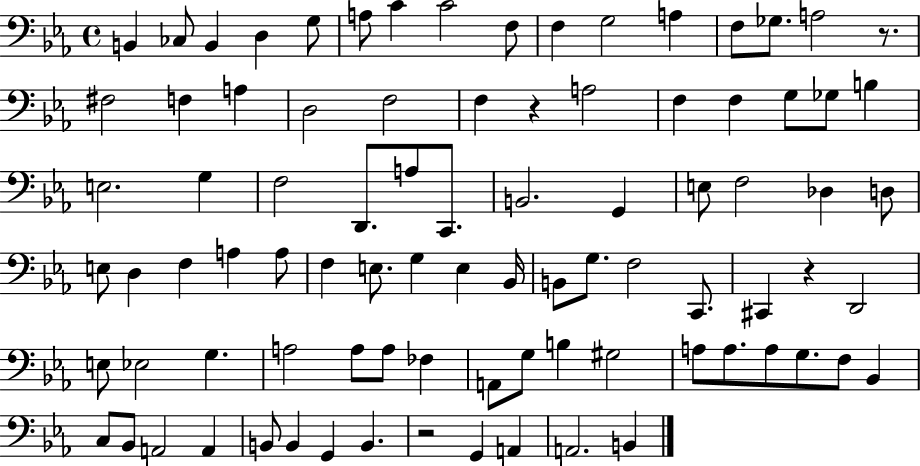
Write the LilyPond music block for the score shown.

{
  \clef bass
  \time 4/4
  \defaultTimeSignature
  \key ees \major
  b,4 ces8 b,4 d4 g8 | a8 c'4 c'2 f8 | f4 g2 a4 | f8 ges8. a2 r8. | \break fis2 f4 a4 | d2 f2 | f4 r4 a2 | f4 f4 g8 ges8 b4 | \break e2. g4 | f2 d,8. a8 c,8. | b,2. g,4 | e8 f2 des4 d8 | \break e8 d4 f4 a4 a8 | f4 e8. g4 e4 bes,16 | b,8 g8. f2 c,8. | cis,4 r4 d,2 | \break e8 ees2 g4. | a2 a8 a8 fes4 | a,8 g8 b4 gis2 | a8 a8. a8 g8. f8 bes,4 | \break c8 bes,8 a,2 a,4 | b,8 b,4 g,4 b,4. | r2 g,4 a,4 | a,2. b,4 | \break \bar "|."
}